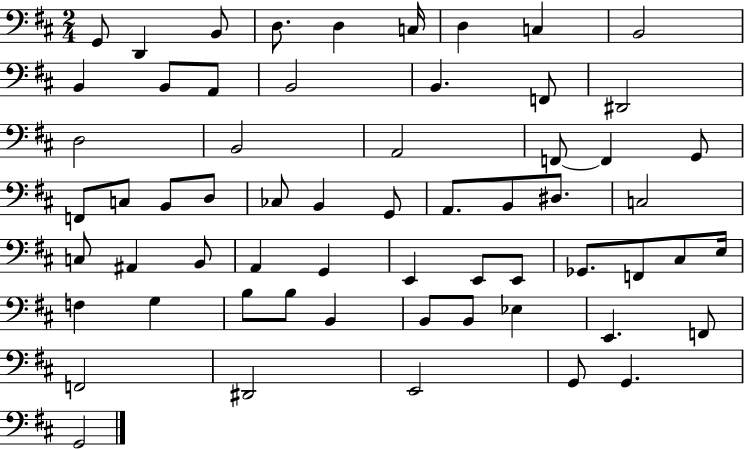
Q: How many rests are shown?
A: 0